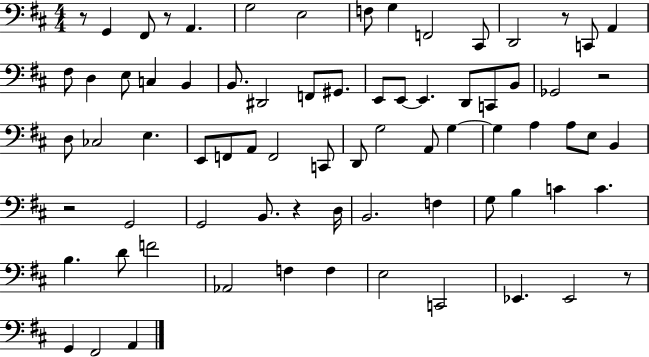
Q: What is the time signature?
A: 4/4